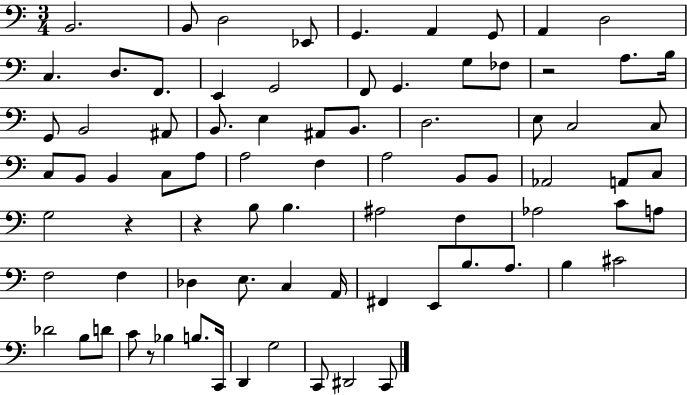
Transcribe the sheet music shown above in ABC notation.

X:1
T:
M:3/4
L:1/8
K:C clef=bass
B,,6 | B,, D,4 _E,, | G,,3 A,,2 G,, | A,,2 D,4 |
C,3 D,3/2 F,,3/2 | E,,2 G,,4 | F,, G,,3 G, _F, | z4 A,3/2 B,/2 |
G,, B,,4 ^A,, | B,,3/2 E,2 ^A,, B,,3/2 | D,6 | E, C,4 C, |
C, B,, B,,2 C, A, | A,4 F,2 | A,4 B,, B,, | _A,,4 =A,, C, |
G,4 z2 | z2 B, B,3 | ^A,4 F,2 | _A,4 C =A, |
F,4 F,2 | _D,2 E,3/2 C,2 A,,/2 | ^F,,2 E,, B,3/2 A,3/2 | B,2 ^C4 |
_D4 B, =D | C z _B,2 =B,3/2 C,,/2 | D,,2 G,4 | C,, ^D,,4 C,, |]